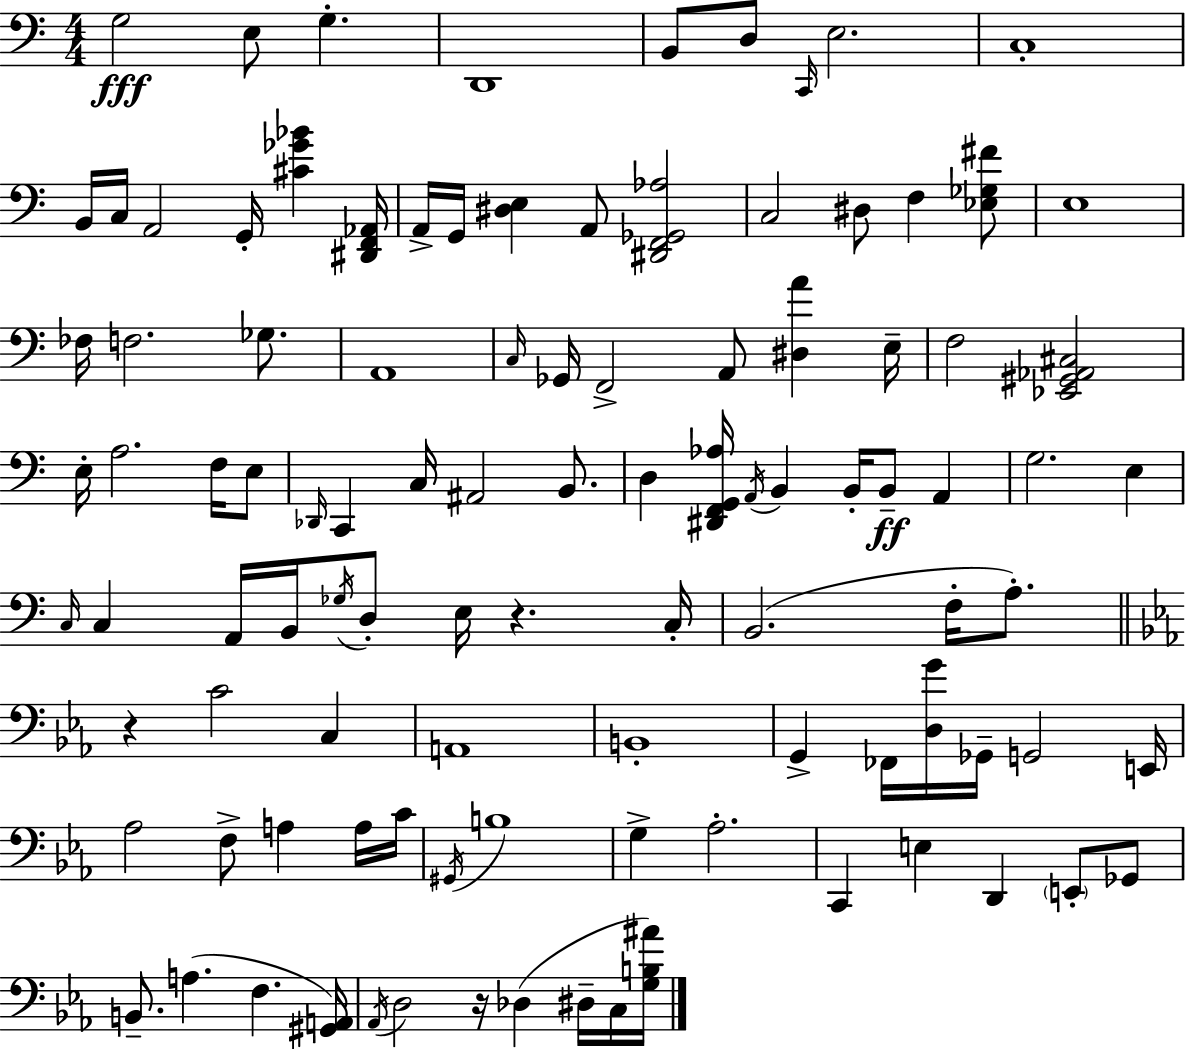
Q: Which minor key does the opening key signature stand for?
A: A minor